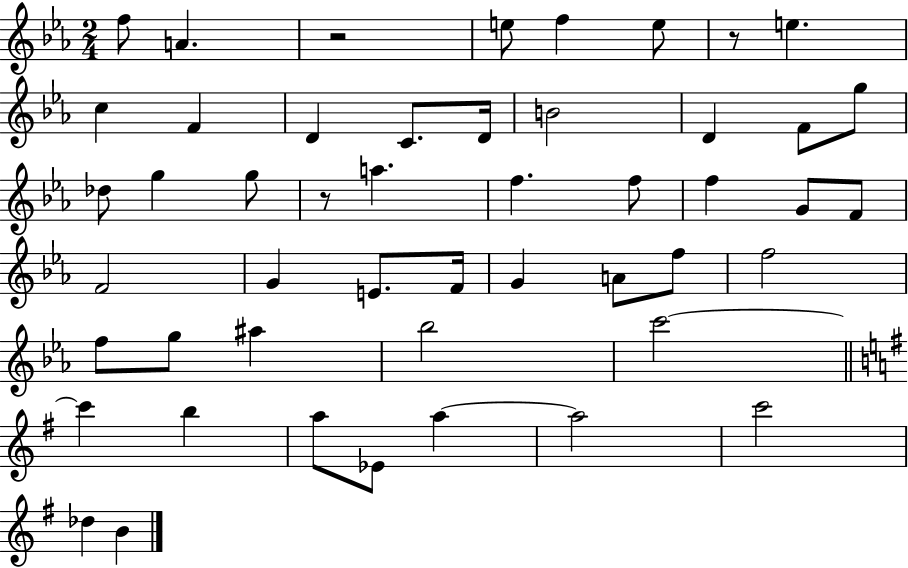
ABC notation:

X:1
T:
M:2/4
L:1/8
K:Eb
f =A3 | z4 | =e f2 =e | z =e3 |
c2 F2 | D2 C3/2 D/2 | =B4 | D2 F g |
_d g2 g | z =a3 | f3 f | f2 G F |
F4 | G2 =E3/2 F/2 | G2 =A f | f4 |
f g ^a2 | b4 | c'4- ||
K:G
c'2 b2 | a _E a2- | a4 | c'4 |
_d2 B2 |]